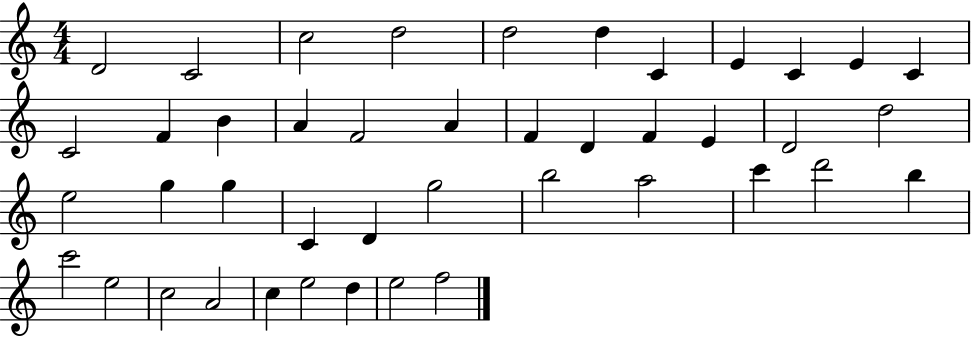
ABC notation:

X:1
T:
M:4/4
L:1/8
K:C
D4 C4 | c4 d4 | d4 d2 C2 | E2 C2 E2 C2 |
C4 F2 B2 | A2 F4 A2 | F2 D2 F2 E2 | D4 d4 |
e4 g2 g2 | C2 D2 g4 | b4 a4 | c'2 d'4 b2 |
c'4 e4 | c4 A4 | c2 e4 d2 | e4 f4 |]